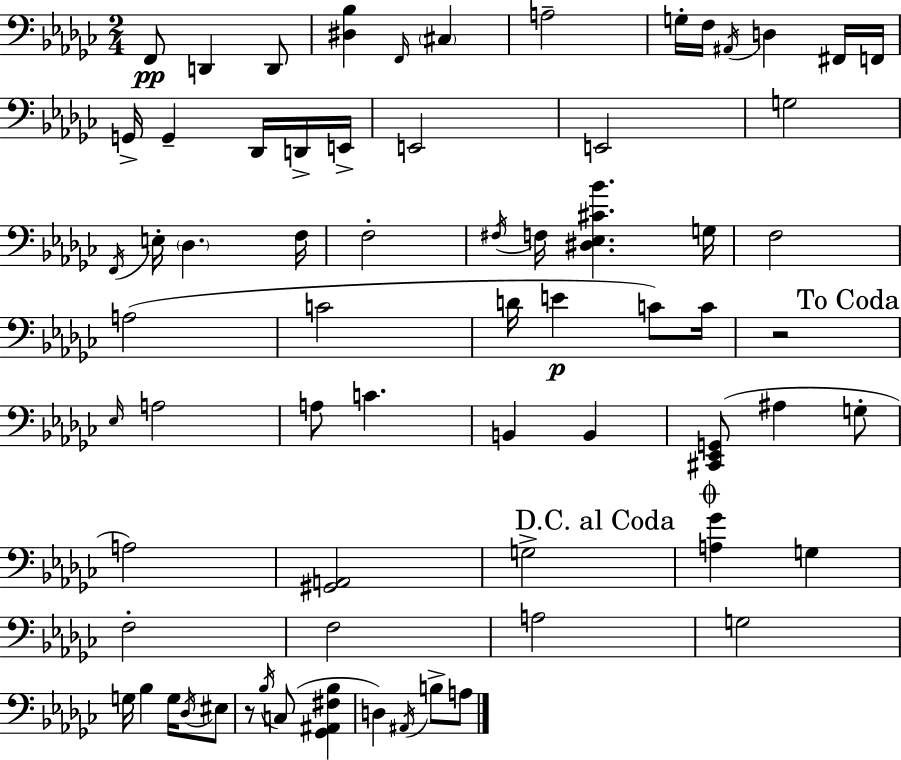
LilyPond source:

{
  \clef bass
  \numericTimeSignature
  \time 2/4
  \key ees \minor
  f,8\pp d,4 d,8 | <dis bes>4 \grace { f,16 } \parenthesize cis4 | a2-- | g16-. f16 \acciaccatura { ais,16 } d4 fis,16 f,16 | \break g,16-> g,4-- des,16 d,16-> e,16-> | e,2 | e,2 | g2 | \break \acciaccatura { f,16 } e16-. \parenthesize des4. f16 | f2-. | \acciaccatura { fis16 } f16 <dis ees cis' bes'>4. g16 | f2 | \break a2( | c'2 | d'16 e'4\p c'8) c'16 | r2 | \break \once \override Score.RehearsalMark.break-visibility = #begin-of-line-invisible \once \override Score.RehearsalMark.self-alignment-X = #RIGHT \mark "To Coda" \grace { ees16 } a2 | a8 c'4. | b,4 b,4 | <cis, ees, g,>8( ais4 g8-. | \break a2) | <gis, a,>2 | g2-> | \once \override Score.RehearsalMark.break-visibility = #begin-of-line-invisible \once \override Score.RehearsalMark.self-alignment-X = #RIGHT \mark "D.C. al Coda" <>^\markup { \musicglyph "scripts.coda" } <a ges'>4 g4 | \break f2-. | f2 | a2 | g2 | \break g16 bes4 g16 \acciaccatura { des16 } eis8 | r8 \acciaccatura { bes16 }( c8 <ges, ais, fis bes>4 | d4) \acciaccatura { ais,16 } b8-> a8 | \bar "|."
}